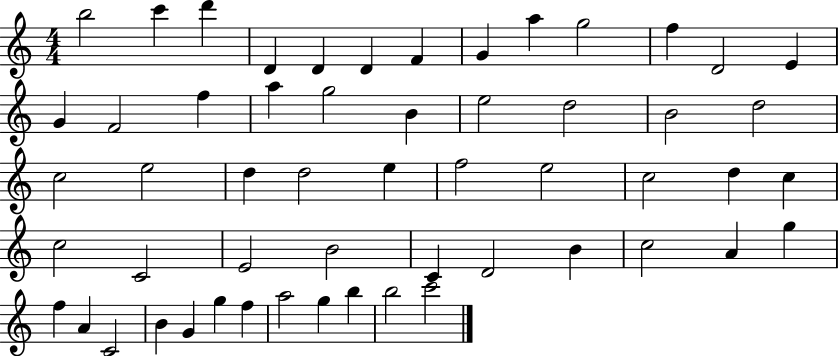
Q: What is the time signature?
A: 4/4